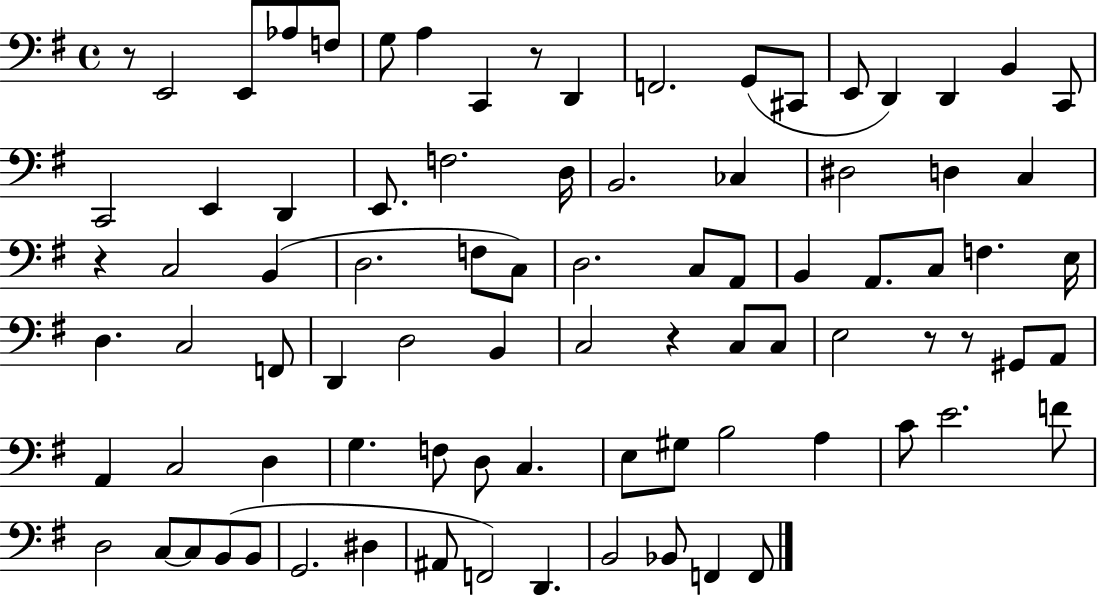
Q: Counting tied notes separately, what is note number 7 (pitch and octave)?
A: C2